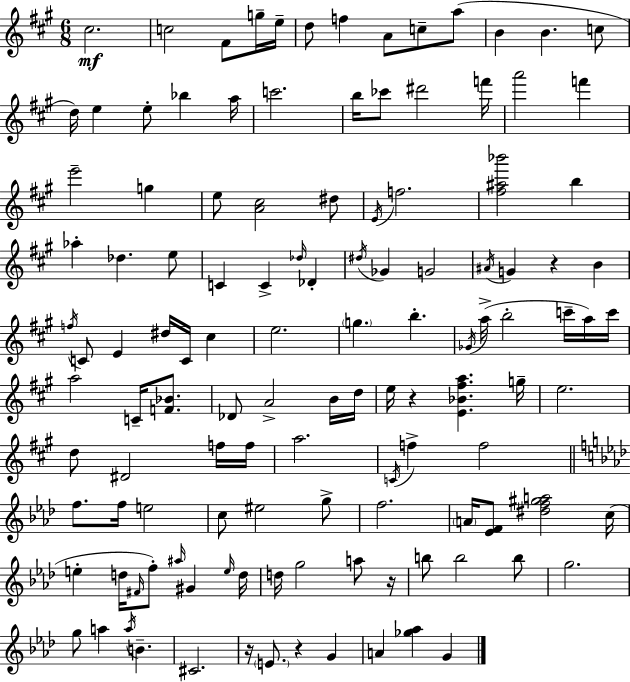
C#5/h. C5/h F#4/e G5/s E5/s D5/e F5/q A4/e C5/e A5/e B4/q B4/q. C5/e D5/s E5/q E5/e Bb5/q A5/s C6/h. B5/s Cb6/e D#6/h F6/s A6/h F6/q E6/h G5/q E5/e [A4,C#5]/h D#5/e {E4/s} F5/h. [F#5,A#5,Bb6]/h B5/q Ab5/q Db5/q. E5/e C4/q C4/q {Db5/s} Db4/q {D#5/s} Gb4/q G4/h {A#4/s} G4/q R/q B4/q {F5/s} C4/e E4/q D#5/s C4/s C#5/q E5/h. G5/q. B5/q. {Gb4/s} A5/s B5/h C6/s A5/s C6/s A5/h C4/s [F4,Bb4]/e. Db4/e A4/h B4/s D5/s E5/s R/q [E4,Bb4,F#5,A5]/q. G5/s E5/h. D5/e D#4/h F5/s F5/s A5/h. {C4/s} F5/q F5/h F5/e. F5/s E5/h C5/e E#5/h G5/e F5/h. A4/s [Eb4,F4]/e [D#5,F5,G#5,A5]/h C5/s E5/q D5/s {F#4/s} F5/e {A#5/s} G#4/q {E5/s} D5/s D5/s G5/h A5/e R/s B5/e B5/h B5/e G5/h. G5/e A5/q {A5/s} B4/q. C#4/h. R/s E4/e. R/q G4/q A4/q [Gb5,Ab5]/q G4/q